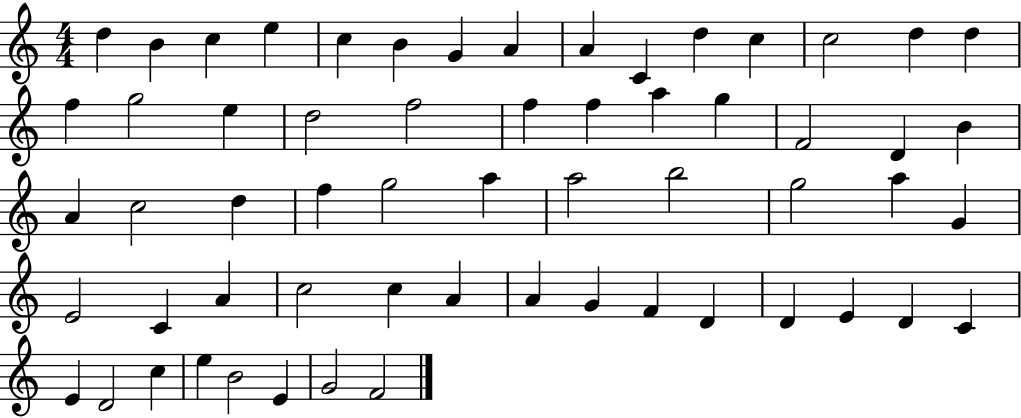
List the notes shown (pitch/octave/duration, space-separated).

D5/q B4/q C5/q E5/q C5/q B4/q G4/q A4/q A4/q C4/q D5/q C5/q C5/h D5/q D5/q F5/q G5/h E5/q D5/h F5/h F5/q F5/q A5/q G5/q F4/h D4/q B4/q A4/q C5/h D5/q F5/q G5/h A5/q A5/h B5/h G5/h A5/q G4/q E4/h C4/q A4/q C5/h C5/q A4/q A4/q G4/q F4/q D4/q D4/q E4/q D4/q C4/q E4/q D4/h C5/q E5/q B4/h E4/q G4/h F4/h